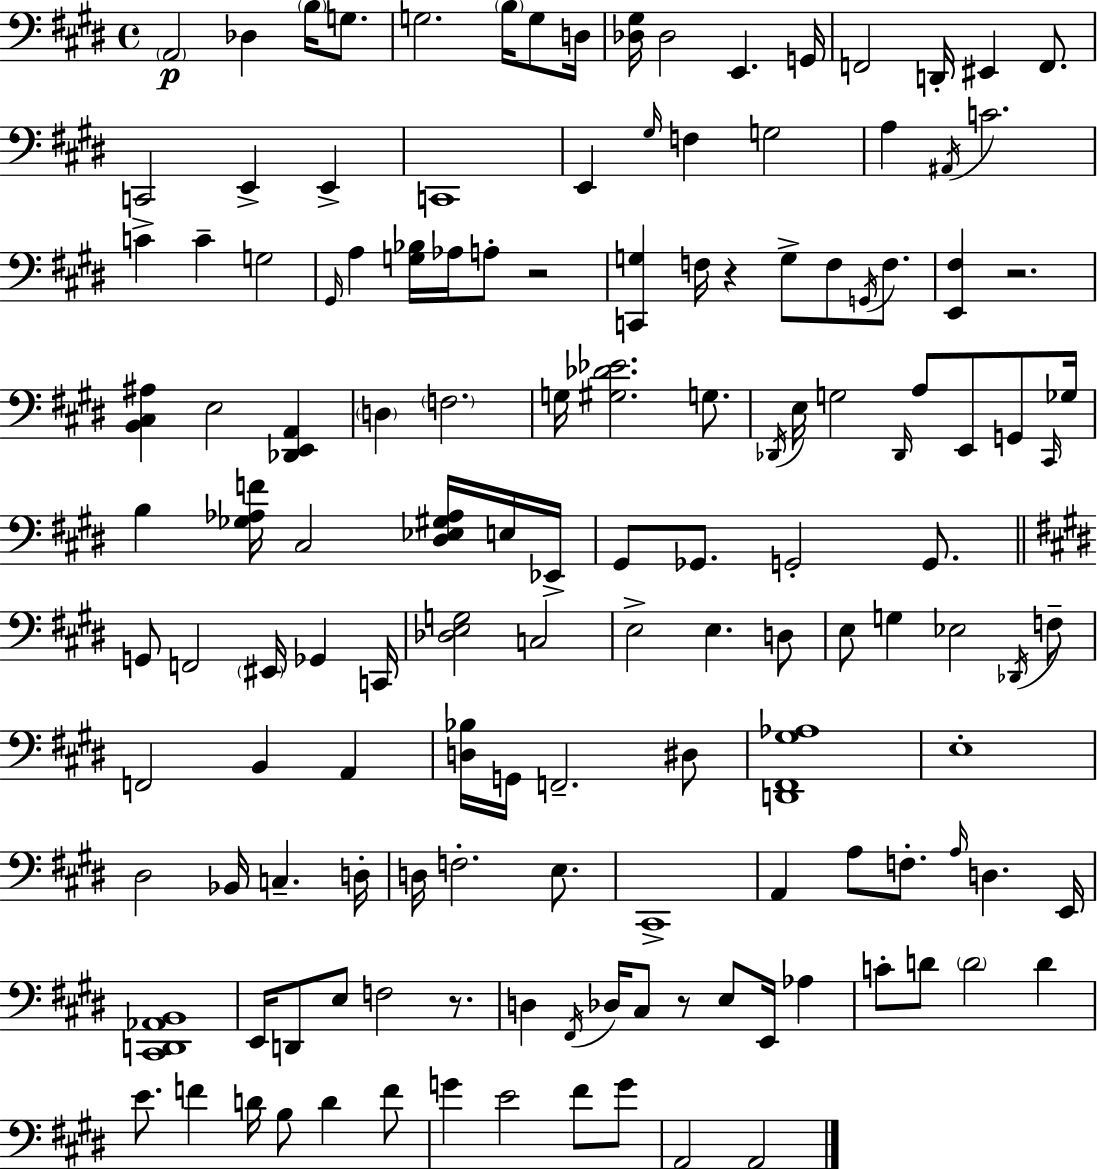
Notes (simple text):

A2/h Db3/q B3/s G3/e. G3/h. B3/s G3/e D3/s [Db3,G#3]/s Db3/h E2/q. G2/s F2/h D2/s E#2/q F2/e. C2/h E2/q E2/q C2/w E2/q {G#3/s} F3/q G3/h A3/q {A#2/s} C4/h. C4/q C4/q G3/h {G#2/s} A3/q [G3,Bb3]/s Ab3/s A3/e R/h [C2,G3]/q F3/s R/q G3/e F3/e {G2/s} F3/e. [E2,F#3]/q R/h. [B2,C#3,A#3]/q E3/h [Db2,E2,A2]/q D3/q F3/h. G3/s [G#3,Db4,Eb4]/h. G3/e. {Db2/s} E3/s G3/h {Db2/s} A3/e E2/e G2/e {C#2/s} Gb3/s B3/q [Gb3,Ab3,F4]/s C#3/h [D#3,Eb3,G#3,Ab3]/s E3/s Eb2/s G#2/e Gb2/e. G2/h G2/e. G2/e F2/h E#2/s Gb2/q C2/s [Db3,E3,G3]/h C3/h E3/h E3/q. D3/e E3/e G3/q Eb3/h {Db2/s} F3/e F2/h B2/q A2/q [D3,Bb3]/s G2/s F2/h. D#3/e [D2,F#2,G#3,Ab3]/w E3/w D#3/h Bb2/s C3/q. D3/s D3/s F3/h. E3/e. C#2/w A2/q A3/e F3/e. {A3/s} D3/q. E2/s [C#2,D2,Ab2,B2]/w E2/s D2/e E3/e F3/h R/e. D3/q {F#2/s} Db3/s C#3/e R/e E3/e E2/s Ab3/q C4/e D4/e D4/h D4/q E4/e. F4/q D4/s B3/e D4/q F4/e G4/q E4/h F#4/e G4/e A2/h A2/h